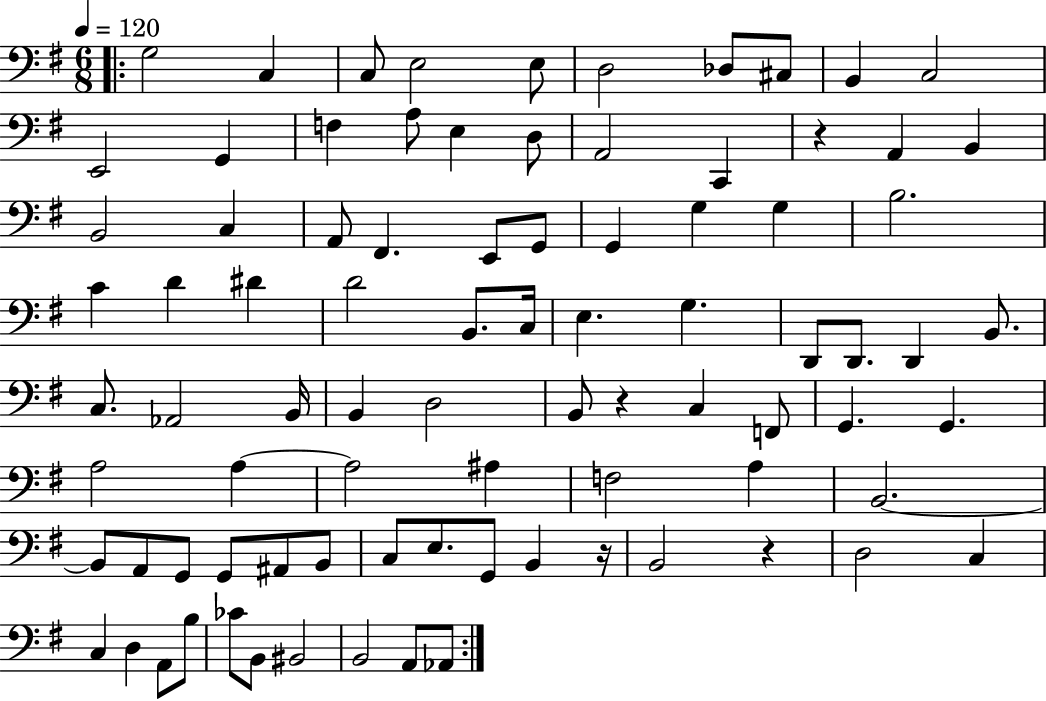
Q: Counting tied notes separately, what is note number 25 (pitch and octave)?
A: E2